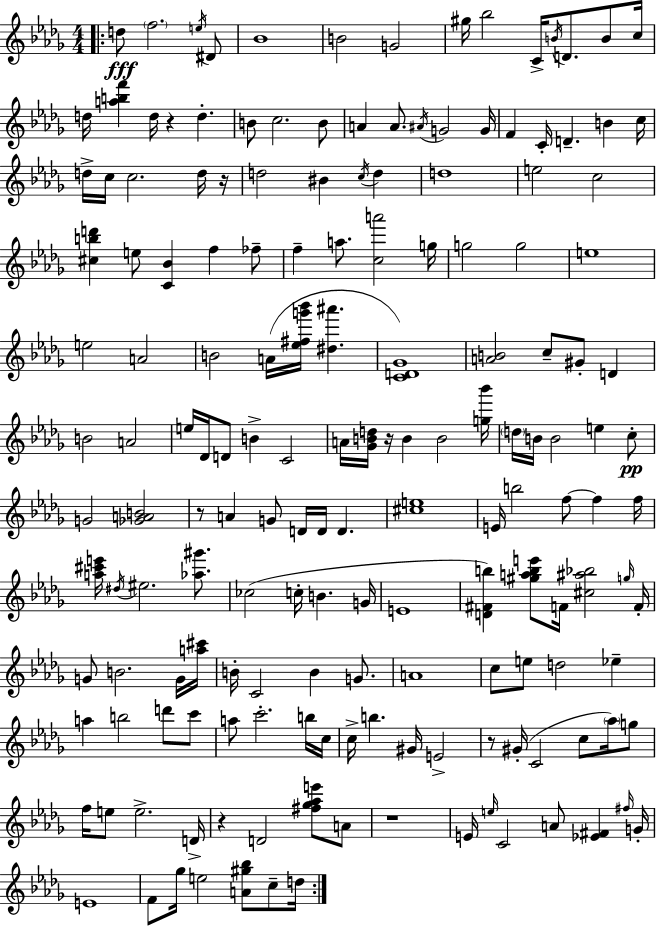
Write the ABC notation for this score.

X:1
T:
M:4/4
L:1/8
K:Bbm
|: !fff!=d f6 {/=e/2} ^D | B8 | =B4 =G4 | ^g/2 b4 !accent!C/2 {/=B/2} =D3/2 =B c/2 |
=d/2 [=a=bf']2 =d/2 z2 .=d3 | =B c6 =B | =A2 =A3/2 {/^A/2} =G4 =G/2 | F2 .C/2 !tenuto!=D3 =B2 c/2 |
!accent!=d/2 c/2 c6 =d/2 z/2 | =d4 ^B2 {/c/2} =d2 | =d8 | =e4 c4 |
[^c=b=d']2 =e [=C_B]2 f2 !tenuto!_f | !tenuto!f2 =a3/2 [c=a']4 =g/2 | =g4 =g4 | =e8 |
=e4 =A4 | =B4 (=A/2 [e^f=g'_b']/2 [^d^a']3 | [C=DG]8) | [=A=B]4 !tenuto!c .^G =D2 |
=B4 =A4 | =e/2 D/2 =D !accent!=B2 C4 | =A/2 [G=B=d]/2 z/2 =B2 =B4 [=g_b']/2 | =d/2 =B/2 =B4 =e2 !pp!.c |
=G4 [_G=A=B]4 | z =A2 =G =D/2 =D/2 =D3 | [^c=e]8 | =E/2 =b4 f- f2 f/2 |
[=a^c'=e']/2 {/^d/2} ^e6 [_a^g']3/2 | (_c4 .=c/2 =B3 =G/2 | =E8 | [=D^F=b]2) [^g=a=b=e'] =F/2 [^c^a_b]4 {=g/2} .=F/2 |
=G =B6 =G/2 [=a^c']/2 | .=B/2 C4 =B2 =G3/2 | =A8 | c =e =d4 !tenuto!_e2 |
=a2 =b4 =d' c' | =a .c'6 =b/2 c/2 | !accent!c/2 =b3 ^G/2 !accent!=E4 | z (.^G/2 C4 c a/2) =g |
f/2 =e !accent!=e6 !accent!=D/2 | z2 =D4 [^fga=e'] =A | z8 | =E/2 {=e/2} C4 =A [_E^F]2 {^f/2} .=G/2 |
=E8 | F g/2 =e4 [=A^gb] !tenuto!c =d/2 :|